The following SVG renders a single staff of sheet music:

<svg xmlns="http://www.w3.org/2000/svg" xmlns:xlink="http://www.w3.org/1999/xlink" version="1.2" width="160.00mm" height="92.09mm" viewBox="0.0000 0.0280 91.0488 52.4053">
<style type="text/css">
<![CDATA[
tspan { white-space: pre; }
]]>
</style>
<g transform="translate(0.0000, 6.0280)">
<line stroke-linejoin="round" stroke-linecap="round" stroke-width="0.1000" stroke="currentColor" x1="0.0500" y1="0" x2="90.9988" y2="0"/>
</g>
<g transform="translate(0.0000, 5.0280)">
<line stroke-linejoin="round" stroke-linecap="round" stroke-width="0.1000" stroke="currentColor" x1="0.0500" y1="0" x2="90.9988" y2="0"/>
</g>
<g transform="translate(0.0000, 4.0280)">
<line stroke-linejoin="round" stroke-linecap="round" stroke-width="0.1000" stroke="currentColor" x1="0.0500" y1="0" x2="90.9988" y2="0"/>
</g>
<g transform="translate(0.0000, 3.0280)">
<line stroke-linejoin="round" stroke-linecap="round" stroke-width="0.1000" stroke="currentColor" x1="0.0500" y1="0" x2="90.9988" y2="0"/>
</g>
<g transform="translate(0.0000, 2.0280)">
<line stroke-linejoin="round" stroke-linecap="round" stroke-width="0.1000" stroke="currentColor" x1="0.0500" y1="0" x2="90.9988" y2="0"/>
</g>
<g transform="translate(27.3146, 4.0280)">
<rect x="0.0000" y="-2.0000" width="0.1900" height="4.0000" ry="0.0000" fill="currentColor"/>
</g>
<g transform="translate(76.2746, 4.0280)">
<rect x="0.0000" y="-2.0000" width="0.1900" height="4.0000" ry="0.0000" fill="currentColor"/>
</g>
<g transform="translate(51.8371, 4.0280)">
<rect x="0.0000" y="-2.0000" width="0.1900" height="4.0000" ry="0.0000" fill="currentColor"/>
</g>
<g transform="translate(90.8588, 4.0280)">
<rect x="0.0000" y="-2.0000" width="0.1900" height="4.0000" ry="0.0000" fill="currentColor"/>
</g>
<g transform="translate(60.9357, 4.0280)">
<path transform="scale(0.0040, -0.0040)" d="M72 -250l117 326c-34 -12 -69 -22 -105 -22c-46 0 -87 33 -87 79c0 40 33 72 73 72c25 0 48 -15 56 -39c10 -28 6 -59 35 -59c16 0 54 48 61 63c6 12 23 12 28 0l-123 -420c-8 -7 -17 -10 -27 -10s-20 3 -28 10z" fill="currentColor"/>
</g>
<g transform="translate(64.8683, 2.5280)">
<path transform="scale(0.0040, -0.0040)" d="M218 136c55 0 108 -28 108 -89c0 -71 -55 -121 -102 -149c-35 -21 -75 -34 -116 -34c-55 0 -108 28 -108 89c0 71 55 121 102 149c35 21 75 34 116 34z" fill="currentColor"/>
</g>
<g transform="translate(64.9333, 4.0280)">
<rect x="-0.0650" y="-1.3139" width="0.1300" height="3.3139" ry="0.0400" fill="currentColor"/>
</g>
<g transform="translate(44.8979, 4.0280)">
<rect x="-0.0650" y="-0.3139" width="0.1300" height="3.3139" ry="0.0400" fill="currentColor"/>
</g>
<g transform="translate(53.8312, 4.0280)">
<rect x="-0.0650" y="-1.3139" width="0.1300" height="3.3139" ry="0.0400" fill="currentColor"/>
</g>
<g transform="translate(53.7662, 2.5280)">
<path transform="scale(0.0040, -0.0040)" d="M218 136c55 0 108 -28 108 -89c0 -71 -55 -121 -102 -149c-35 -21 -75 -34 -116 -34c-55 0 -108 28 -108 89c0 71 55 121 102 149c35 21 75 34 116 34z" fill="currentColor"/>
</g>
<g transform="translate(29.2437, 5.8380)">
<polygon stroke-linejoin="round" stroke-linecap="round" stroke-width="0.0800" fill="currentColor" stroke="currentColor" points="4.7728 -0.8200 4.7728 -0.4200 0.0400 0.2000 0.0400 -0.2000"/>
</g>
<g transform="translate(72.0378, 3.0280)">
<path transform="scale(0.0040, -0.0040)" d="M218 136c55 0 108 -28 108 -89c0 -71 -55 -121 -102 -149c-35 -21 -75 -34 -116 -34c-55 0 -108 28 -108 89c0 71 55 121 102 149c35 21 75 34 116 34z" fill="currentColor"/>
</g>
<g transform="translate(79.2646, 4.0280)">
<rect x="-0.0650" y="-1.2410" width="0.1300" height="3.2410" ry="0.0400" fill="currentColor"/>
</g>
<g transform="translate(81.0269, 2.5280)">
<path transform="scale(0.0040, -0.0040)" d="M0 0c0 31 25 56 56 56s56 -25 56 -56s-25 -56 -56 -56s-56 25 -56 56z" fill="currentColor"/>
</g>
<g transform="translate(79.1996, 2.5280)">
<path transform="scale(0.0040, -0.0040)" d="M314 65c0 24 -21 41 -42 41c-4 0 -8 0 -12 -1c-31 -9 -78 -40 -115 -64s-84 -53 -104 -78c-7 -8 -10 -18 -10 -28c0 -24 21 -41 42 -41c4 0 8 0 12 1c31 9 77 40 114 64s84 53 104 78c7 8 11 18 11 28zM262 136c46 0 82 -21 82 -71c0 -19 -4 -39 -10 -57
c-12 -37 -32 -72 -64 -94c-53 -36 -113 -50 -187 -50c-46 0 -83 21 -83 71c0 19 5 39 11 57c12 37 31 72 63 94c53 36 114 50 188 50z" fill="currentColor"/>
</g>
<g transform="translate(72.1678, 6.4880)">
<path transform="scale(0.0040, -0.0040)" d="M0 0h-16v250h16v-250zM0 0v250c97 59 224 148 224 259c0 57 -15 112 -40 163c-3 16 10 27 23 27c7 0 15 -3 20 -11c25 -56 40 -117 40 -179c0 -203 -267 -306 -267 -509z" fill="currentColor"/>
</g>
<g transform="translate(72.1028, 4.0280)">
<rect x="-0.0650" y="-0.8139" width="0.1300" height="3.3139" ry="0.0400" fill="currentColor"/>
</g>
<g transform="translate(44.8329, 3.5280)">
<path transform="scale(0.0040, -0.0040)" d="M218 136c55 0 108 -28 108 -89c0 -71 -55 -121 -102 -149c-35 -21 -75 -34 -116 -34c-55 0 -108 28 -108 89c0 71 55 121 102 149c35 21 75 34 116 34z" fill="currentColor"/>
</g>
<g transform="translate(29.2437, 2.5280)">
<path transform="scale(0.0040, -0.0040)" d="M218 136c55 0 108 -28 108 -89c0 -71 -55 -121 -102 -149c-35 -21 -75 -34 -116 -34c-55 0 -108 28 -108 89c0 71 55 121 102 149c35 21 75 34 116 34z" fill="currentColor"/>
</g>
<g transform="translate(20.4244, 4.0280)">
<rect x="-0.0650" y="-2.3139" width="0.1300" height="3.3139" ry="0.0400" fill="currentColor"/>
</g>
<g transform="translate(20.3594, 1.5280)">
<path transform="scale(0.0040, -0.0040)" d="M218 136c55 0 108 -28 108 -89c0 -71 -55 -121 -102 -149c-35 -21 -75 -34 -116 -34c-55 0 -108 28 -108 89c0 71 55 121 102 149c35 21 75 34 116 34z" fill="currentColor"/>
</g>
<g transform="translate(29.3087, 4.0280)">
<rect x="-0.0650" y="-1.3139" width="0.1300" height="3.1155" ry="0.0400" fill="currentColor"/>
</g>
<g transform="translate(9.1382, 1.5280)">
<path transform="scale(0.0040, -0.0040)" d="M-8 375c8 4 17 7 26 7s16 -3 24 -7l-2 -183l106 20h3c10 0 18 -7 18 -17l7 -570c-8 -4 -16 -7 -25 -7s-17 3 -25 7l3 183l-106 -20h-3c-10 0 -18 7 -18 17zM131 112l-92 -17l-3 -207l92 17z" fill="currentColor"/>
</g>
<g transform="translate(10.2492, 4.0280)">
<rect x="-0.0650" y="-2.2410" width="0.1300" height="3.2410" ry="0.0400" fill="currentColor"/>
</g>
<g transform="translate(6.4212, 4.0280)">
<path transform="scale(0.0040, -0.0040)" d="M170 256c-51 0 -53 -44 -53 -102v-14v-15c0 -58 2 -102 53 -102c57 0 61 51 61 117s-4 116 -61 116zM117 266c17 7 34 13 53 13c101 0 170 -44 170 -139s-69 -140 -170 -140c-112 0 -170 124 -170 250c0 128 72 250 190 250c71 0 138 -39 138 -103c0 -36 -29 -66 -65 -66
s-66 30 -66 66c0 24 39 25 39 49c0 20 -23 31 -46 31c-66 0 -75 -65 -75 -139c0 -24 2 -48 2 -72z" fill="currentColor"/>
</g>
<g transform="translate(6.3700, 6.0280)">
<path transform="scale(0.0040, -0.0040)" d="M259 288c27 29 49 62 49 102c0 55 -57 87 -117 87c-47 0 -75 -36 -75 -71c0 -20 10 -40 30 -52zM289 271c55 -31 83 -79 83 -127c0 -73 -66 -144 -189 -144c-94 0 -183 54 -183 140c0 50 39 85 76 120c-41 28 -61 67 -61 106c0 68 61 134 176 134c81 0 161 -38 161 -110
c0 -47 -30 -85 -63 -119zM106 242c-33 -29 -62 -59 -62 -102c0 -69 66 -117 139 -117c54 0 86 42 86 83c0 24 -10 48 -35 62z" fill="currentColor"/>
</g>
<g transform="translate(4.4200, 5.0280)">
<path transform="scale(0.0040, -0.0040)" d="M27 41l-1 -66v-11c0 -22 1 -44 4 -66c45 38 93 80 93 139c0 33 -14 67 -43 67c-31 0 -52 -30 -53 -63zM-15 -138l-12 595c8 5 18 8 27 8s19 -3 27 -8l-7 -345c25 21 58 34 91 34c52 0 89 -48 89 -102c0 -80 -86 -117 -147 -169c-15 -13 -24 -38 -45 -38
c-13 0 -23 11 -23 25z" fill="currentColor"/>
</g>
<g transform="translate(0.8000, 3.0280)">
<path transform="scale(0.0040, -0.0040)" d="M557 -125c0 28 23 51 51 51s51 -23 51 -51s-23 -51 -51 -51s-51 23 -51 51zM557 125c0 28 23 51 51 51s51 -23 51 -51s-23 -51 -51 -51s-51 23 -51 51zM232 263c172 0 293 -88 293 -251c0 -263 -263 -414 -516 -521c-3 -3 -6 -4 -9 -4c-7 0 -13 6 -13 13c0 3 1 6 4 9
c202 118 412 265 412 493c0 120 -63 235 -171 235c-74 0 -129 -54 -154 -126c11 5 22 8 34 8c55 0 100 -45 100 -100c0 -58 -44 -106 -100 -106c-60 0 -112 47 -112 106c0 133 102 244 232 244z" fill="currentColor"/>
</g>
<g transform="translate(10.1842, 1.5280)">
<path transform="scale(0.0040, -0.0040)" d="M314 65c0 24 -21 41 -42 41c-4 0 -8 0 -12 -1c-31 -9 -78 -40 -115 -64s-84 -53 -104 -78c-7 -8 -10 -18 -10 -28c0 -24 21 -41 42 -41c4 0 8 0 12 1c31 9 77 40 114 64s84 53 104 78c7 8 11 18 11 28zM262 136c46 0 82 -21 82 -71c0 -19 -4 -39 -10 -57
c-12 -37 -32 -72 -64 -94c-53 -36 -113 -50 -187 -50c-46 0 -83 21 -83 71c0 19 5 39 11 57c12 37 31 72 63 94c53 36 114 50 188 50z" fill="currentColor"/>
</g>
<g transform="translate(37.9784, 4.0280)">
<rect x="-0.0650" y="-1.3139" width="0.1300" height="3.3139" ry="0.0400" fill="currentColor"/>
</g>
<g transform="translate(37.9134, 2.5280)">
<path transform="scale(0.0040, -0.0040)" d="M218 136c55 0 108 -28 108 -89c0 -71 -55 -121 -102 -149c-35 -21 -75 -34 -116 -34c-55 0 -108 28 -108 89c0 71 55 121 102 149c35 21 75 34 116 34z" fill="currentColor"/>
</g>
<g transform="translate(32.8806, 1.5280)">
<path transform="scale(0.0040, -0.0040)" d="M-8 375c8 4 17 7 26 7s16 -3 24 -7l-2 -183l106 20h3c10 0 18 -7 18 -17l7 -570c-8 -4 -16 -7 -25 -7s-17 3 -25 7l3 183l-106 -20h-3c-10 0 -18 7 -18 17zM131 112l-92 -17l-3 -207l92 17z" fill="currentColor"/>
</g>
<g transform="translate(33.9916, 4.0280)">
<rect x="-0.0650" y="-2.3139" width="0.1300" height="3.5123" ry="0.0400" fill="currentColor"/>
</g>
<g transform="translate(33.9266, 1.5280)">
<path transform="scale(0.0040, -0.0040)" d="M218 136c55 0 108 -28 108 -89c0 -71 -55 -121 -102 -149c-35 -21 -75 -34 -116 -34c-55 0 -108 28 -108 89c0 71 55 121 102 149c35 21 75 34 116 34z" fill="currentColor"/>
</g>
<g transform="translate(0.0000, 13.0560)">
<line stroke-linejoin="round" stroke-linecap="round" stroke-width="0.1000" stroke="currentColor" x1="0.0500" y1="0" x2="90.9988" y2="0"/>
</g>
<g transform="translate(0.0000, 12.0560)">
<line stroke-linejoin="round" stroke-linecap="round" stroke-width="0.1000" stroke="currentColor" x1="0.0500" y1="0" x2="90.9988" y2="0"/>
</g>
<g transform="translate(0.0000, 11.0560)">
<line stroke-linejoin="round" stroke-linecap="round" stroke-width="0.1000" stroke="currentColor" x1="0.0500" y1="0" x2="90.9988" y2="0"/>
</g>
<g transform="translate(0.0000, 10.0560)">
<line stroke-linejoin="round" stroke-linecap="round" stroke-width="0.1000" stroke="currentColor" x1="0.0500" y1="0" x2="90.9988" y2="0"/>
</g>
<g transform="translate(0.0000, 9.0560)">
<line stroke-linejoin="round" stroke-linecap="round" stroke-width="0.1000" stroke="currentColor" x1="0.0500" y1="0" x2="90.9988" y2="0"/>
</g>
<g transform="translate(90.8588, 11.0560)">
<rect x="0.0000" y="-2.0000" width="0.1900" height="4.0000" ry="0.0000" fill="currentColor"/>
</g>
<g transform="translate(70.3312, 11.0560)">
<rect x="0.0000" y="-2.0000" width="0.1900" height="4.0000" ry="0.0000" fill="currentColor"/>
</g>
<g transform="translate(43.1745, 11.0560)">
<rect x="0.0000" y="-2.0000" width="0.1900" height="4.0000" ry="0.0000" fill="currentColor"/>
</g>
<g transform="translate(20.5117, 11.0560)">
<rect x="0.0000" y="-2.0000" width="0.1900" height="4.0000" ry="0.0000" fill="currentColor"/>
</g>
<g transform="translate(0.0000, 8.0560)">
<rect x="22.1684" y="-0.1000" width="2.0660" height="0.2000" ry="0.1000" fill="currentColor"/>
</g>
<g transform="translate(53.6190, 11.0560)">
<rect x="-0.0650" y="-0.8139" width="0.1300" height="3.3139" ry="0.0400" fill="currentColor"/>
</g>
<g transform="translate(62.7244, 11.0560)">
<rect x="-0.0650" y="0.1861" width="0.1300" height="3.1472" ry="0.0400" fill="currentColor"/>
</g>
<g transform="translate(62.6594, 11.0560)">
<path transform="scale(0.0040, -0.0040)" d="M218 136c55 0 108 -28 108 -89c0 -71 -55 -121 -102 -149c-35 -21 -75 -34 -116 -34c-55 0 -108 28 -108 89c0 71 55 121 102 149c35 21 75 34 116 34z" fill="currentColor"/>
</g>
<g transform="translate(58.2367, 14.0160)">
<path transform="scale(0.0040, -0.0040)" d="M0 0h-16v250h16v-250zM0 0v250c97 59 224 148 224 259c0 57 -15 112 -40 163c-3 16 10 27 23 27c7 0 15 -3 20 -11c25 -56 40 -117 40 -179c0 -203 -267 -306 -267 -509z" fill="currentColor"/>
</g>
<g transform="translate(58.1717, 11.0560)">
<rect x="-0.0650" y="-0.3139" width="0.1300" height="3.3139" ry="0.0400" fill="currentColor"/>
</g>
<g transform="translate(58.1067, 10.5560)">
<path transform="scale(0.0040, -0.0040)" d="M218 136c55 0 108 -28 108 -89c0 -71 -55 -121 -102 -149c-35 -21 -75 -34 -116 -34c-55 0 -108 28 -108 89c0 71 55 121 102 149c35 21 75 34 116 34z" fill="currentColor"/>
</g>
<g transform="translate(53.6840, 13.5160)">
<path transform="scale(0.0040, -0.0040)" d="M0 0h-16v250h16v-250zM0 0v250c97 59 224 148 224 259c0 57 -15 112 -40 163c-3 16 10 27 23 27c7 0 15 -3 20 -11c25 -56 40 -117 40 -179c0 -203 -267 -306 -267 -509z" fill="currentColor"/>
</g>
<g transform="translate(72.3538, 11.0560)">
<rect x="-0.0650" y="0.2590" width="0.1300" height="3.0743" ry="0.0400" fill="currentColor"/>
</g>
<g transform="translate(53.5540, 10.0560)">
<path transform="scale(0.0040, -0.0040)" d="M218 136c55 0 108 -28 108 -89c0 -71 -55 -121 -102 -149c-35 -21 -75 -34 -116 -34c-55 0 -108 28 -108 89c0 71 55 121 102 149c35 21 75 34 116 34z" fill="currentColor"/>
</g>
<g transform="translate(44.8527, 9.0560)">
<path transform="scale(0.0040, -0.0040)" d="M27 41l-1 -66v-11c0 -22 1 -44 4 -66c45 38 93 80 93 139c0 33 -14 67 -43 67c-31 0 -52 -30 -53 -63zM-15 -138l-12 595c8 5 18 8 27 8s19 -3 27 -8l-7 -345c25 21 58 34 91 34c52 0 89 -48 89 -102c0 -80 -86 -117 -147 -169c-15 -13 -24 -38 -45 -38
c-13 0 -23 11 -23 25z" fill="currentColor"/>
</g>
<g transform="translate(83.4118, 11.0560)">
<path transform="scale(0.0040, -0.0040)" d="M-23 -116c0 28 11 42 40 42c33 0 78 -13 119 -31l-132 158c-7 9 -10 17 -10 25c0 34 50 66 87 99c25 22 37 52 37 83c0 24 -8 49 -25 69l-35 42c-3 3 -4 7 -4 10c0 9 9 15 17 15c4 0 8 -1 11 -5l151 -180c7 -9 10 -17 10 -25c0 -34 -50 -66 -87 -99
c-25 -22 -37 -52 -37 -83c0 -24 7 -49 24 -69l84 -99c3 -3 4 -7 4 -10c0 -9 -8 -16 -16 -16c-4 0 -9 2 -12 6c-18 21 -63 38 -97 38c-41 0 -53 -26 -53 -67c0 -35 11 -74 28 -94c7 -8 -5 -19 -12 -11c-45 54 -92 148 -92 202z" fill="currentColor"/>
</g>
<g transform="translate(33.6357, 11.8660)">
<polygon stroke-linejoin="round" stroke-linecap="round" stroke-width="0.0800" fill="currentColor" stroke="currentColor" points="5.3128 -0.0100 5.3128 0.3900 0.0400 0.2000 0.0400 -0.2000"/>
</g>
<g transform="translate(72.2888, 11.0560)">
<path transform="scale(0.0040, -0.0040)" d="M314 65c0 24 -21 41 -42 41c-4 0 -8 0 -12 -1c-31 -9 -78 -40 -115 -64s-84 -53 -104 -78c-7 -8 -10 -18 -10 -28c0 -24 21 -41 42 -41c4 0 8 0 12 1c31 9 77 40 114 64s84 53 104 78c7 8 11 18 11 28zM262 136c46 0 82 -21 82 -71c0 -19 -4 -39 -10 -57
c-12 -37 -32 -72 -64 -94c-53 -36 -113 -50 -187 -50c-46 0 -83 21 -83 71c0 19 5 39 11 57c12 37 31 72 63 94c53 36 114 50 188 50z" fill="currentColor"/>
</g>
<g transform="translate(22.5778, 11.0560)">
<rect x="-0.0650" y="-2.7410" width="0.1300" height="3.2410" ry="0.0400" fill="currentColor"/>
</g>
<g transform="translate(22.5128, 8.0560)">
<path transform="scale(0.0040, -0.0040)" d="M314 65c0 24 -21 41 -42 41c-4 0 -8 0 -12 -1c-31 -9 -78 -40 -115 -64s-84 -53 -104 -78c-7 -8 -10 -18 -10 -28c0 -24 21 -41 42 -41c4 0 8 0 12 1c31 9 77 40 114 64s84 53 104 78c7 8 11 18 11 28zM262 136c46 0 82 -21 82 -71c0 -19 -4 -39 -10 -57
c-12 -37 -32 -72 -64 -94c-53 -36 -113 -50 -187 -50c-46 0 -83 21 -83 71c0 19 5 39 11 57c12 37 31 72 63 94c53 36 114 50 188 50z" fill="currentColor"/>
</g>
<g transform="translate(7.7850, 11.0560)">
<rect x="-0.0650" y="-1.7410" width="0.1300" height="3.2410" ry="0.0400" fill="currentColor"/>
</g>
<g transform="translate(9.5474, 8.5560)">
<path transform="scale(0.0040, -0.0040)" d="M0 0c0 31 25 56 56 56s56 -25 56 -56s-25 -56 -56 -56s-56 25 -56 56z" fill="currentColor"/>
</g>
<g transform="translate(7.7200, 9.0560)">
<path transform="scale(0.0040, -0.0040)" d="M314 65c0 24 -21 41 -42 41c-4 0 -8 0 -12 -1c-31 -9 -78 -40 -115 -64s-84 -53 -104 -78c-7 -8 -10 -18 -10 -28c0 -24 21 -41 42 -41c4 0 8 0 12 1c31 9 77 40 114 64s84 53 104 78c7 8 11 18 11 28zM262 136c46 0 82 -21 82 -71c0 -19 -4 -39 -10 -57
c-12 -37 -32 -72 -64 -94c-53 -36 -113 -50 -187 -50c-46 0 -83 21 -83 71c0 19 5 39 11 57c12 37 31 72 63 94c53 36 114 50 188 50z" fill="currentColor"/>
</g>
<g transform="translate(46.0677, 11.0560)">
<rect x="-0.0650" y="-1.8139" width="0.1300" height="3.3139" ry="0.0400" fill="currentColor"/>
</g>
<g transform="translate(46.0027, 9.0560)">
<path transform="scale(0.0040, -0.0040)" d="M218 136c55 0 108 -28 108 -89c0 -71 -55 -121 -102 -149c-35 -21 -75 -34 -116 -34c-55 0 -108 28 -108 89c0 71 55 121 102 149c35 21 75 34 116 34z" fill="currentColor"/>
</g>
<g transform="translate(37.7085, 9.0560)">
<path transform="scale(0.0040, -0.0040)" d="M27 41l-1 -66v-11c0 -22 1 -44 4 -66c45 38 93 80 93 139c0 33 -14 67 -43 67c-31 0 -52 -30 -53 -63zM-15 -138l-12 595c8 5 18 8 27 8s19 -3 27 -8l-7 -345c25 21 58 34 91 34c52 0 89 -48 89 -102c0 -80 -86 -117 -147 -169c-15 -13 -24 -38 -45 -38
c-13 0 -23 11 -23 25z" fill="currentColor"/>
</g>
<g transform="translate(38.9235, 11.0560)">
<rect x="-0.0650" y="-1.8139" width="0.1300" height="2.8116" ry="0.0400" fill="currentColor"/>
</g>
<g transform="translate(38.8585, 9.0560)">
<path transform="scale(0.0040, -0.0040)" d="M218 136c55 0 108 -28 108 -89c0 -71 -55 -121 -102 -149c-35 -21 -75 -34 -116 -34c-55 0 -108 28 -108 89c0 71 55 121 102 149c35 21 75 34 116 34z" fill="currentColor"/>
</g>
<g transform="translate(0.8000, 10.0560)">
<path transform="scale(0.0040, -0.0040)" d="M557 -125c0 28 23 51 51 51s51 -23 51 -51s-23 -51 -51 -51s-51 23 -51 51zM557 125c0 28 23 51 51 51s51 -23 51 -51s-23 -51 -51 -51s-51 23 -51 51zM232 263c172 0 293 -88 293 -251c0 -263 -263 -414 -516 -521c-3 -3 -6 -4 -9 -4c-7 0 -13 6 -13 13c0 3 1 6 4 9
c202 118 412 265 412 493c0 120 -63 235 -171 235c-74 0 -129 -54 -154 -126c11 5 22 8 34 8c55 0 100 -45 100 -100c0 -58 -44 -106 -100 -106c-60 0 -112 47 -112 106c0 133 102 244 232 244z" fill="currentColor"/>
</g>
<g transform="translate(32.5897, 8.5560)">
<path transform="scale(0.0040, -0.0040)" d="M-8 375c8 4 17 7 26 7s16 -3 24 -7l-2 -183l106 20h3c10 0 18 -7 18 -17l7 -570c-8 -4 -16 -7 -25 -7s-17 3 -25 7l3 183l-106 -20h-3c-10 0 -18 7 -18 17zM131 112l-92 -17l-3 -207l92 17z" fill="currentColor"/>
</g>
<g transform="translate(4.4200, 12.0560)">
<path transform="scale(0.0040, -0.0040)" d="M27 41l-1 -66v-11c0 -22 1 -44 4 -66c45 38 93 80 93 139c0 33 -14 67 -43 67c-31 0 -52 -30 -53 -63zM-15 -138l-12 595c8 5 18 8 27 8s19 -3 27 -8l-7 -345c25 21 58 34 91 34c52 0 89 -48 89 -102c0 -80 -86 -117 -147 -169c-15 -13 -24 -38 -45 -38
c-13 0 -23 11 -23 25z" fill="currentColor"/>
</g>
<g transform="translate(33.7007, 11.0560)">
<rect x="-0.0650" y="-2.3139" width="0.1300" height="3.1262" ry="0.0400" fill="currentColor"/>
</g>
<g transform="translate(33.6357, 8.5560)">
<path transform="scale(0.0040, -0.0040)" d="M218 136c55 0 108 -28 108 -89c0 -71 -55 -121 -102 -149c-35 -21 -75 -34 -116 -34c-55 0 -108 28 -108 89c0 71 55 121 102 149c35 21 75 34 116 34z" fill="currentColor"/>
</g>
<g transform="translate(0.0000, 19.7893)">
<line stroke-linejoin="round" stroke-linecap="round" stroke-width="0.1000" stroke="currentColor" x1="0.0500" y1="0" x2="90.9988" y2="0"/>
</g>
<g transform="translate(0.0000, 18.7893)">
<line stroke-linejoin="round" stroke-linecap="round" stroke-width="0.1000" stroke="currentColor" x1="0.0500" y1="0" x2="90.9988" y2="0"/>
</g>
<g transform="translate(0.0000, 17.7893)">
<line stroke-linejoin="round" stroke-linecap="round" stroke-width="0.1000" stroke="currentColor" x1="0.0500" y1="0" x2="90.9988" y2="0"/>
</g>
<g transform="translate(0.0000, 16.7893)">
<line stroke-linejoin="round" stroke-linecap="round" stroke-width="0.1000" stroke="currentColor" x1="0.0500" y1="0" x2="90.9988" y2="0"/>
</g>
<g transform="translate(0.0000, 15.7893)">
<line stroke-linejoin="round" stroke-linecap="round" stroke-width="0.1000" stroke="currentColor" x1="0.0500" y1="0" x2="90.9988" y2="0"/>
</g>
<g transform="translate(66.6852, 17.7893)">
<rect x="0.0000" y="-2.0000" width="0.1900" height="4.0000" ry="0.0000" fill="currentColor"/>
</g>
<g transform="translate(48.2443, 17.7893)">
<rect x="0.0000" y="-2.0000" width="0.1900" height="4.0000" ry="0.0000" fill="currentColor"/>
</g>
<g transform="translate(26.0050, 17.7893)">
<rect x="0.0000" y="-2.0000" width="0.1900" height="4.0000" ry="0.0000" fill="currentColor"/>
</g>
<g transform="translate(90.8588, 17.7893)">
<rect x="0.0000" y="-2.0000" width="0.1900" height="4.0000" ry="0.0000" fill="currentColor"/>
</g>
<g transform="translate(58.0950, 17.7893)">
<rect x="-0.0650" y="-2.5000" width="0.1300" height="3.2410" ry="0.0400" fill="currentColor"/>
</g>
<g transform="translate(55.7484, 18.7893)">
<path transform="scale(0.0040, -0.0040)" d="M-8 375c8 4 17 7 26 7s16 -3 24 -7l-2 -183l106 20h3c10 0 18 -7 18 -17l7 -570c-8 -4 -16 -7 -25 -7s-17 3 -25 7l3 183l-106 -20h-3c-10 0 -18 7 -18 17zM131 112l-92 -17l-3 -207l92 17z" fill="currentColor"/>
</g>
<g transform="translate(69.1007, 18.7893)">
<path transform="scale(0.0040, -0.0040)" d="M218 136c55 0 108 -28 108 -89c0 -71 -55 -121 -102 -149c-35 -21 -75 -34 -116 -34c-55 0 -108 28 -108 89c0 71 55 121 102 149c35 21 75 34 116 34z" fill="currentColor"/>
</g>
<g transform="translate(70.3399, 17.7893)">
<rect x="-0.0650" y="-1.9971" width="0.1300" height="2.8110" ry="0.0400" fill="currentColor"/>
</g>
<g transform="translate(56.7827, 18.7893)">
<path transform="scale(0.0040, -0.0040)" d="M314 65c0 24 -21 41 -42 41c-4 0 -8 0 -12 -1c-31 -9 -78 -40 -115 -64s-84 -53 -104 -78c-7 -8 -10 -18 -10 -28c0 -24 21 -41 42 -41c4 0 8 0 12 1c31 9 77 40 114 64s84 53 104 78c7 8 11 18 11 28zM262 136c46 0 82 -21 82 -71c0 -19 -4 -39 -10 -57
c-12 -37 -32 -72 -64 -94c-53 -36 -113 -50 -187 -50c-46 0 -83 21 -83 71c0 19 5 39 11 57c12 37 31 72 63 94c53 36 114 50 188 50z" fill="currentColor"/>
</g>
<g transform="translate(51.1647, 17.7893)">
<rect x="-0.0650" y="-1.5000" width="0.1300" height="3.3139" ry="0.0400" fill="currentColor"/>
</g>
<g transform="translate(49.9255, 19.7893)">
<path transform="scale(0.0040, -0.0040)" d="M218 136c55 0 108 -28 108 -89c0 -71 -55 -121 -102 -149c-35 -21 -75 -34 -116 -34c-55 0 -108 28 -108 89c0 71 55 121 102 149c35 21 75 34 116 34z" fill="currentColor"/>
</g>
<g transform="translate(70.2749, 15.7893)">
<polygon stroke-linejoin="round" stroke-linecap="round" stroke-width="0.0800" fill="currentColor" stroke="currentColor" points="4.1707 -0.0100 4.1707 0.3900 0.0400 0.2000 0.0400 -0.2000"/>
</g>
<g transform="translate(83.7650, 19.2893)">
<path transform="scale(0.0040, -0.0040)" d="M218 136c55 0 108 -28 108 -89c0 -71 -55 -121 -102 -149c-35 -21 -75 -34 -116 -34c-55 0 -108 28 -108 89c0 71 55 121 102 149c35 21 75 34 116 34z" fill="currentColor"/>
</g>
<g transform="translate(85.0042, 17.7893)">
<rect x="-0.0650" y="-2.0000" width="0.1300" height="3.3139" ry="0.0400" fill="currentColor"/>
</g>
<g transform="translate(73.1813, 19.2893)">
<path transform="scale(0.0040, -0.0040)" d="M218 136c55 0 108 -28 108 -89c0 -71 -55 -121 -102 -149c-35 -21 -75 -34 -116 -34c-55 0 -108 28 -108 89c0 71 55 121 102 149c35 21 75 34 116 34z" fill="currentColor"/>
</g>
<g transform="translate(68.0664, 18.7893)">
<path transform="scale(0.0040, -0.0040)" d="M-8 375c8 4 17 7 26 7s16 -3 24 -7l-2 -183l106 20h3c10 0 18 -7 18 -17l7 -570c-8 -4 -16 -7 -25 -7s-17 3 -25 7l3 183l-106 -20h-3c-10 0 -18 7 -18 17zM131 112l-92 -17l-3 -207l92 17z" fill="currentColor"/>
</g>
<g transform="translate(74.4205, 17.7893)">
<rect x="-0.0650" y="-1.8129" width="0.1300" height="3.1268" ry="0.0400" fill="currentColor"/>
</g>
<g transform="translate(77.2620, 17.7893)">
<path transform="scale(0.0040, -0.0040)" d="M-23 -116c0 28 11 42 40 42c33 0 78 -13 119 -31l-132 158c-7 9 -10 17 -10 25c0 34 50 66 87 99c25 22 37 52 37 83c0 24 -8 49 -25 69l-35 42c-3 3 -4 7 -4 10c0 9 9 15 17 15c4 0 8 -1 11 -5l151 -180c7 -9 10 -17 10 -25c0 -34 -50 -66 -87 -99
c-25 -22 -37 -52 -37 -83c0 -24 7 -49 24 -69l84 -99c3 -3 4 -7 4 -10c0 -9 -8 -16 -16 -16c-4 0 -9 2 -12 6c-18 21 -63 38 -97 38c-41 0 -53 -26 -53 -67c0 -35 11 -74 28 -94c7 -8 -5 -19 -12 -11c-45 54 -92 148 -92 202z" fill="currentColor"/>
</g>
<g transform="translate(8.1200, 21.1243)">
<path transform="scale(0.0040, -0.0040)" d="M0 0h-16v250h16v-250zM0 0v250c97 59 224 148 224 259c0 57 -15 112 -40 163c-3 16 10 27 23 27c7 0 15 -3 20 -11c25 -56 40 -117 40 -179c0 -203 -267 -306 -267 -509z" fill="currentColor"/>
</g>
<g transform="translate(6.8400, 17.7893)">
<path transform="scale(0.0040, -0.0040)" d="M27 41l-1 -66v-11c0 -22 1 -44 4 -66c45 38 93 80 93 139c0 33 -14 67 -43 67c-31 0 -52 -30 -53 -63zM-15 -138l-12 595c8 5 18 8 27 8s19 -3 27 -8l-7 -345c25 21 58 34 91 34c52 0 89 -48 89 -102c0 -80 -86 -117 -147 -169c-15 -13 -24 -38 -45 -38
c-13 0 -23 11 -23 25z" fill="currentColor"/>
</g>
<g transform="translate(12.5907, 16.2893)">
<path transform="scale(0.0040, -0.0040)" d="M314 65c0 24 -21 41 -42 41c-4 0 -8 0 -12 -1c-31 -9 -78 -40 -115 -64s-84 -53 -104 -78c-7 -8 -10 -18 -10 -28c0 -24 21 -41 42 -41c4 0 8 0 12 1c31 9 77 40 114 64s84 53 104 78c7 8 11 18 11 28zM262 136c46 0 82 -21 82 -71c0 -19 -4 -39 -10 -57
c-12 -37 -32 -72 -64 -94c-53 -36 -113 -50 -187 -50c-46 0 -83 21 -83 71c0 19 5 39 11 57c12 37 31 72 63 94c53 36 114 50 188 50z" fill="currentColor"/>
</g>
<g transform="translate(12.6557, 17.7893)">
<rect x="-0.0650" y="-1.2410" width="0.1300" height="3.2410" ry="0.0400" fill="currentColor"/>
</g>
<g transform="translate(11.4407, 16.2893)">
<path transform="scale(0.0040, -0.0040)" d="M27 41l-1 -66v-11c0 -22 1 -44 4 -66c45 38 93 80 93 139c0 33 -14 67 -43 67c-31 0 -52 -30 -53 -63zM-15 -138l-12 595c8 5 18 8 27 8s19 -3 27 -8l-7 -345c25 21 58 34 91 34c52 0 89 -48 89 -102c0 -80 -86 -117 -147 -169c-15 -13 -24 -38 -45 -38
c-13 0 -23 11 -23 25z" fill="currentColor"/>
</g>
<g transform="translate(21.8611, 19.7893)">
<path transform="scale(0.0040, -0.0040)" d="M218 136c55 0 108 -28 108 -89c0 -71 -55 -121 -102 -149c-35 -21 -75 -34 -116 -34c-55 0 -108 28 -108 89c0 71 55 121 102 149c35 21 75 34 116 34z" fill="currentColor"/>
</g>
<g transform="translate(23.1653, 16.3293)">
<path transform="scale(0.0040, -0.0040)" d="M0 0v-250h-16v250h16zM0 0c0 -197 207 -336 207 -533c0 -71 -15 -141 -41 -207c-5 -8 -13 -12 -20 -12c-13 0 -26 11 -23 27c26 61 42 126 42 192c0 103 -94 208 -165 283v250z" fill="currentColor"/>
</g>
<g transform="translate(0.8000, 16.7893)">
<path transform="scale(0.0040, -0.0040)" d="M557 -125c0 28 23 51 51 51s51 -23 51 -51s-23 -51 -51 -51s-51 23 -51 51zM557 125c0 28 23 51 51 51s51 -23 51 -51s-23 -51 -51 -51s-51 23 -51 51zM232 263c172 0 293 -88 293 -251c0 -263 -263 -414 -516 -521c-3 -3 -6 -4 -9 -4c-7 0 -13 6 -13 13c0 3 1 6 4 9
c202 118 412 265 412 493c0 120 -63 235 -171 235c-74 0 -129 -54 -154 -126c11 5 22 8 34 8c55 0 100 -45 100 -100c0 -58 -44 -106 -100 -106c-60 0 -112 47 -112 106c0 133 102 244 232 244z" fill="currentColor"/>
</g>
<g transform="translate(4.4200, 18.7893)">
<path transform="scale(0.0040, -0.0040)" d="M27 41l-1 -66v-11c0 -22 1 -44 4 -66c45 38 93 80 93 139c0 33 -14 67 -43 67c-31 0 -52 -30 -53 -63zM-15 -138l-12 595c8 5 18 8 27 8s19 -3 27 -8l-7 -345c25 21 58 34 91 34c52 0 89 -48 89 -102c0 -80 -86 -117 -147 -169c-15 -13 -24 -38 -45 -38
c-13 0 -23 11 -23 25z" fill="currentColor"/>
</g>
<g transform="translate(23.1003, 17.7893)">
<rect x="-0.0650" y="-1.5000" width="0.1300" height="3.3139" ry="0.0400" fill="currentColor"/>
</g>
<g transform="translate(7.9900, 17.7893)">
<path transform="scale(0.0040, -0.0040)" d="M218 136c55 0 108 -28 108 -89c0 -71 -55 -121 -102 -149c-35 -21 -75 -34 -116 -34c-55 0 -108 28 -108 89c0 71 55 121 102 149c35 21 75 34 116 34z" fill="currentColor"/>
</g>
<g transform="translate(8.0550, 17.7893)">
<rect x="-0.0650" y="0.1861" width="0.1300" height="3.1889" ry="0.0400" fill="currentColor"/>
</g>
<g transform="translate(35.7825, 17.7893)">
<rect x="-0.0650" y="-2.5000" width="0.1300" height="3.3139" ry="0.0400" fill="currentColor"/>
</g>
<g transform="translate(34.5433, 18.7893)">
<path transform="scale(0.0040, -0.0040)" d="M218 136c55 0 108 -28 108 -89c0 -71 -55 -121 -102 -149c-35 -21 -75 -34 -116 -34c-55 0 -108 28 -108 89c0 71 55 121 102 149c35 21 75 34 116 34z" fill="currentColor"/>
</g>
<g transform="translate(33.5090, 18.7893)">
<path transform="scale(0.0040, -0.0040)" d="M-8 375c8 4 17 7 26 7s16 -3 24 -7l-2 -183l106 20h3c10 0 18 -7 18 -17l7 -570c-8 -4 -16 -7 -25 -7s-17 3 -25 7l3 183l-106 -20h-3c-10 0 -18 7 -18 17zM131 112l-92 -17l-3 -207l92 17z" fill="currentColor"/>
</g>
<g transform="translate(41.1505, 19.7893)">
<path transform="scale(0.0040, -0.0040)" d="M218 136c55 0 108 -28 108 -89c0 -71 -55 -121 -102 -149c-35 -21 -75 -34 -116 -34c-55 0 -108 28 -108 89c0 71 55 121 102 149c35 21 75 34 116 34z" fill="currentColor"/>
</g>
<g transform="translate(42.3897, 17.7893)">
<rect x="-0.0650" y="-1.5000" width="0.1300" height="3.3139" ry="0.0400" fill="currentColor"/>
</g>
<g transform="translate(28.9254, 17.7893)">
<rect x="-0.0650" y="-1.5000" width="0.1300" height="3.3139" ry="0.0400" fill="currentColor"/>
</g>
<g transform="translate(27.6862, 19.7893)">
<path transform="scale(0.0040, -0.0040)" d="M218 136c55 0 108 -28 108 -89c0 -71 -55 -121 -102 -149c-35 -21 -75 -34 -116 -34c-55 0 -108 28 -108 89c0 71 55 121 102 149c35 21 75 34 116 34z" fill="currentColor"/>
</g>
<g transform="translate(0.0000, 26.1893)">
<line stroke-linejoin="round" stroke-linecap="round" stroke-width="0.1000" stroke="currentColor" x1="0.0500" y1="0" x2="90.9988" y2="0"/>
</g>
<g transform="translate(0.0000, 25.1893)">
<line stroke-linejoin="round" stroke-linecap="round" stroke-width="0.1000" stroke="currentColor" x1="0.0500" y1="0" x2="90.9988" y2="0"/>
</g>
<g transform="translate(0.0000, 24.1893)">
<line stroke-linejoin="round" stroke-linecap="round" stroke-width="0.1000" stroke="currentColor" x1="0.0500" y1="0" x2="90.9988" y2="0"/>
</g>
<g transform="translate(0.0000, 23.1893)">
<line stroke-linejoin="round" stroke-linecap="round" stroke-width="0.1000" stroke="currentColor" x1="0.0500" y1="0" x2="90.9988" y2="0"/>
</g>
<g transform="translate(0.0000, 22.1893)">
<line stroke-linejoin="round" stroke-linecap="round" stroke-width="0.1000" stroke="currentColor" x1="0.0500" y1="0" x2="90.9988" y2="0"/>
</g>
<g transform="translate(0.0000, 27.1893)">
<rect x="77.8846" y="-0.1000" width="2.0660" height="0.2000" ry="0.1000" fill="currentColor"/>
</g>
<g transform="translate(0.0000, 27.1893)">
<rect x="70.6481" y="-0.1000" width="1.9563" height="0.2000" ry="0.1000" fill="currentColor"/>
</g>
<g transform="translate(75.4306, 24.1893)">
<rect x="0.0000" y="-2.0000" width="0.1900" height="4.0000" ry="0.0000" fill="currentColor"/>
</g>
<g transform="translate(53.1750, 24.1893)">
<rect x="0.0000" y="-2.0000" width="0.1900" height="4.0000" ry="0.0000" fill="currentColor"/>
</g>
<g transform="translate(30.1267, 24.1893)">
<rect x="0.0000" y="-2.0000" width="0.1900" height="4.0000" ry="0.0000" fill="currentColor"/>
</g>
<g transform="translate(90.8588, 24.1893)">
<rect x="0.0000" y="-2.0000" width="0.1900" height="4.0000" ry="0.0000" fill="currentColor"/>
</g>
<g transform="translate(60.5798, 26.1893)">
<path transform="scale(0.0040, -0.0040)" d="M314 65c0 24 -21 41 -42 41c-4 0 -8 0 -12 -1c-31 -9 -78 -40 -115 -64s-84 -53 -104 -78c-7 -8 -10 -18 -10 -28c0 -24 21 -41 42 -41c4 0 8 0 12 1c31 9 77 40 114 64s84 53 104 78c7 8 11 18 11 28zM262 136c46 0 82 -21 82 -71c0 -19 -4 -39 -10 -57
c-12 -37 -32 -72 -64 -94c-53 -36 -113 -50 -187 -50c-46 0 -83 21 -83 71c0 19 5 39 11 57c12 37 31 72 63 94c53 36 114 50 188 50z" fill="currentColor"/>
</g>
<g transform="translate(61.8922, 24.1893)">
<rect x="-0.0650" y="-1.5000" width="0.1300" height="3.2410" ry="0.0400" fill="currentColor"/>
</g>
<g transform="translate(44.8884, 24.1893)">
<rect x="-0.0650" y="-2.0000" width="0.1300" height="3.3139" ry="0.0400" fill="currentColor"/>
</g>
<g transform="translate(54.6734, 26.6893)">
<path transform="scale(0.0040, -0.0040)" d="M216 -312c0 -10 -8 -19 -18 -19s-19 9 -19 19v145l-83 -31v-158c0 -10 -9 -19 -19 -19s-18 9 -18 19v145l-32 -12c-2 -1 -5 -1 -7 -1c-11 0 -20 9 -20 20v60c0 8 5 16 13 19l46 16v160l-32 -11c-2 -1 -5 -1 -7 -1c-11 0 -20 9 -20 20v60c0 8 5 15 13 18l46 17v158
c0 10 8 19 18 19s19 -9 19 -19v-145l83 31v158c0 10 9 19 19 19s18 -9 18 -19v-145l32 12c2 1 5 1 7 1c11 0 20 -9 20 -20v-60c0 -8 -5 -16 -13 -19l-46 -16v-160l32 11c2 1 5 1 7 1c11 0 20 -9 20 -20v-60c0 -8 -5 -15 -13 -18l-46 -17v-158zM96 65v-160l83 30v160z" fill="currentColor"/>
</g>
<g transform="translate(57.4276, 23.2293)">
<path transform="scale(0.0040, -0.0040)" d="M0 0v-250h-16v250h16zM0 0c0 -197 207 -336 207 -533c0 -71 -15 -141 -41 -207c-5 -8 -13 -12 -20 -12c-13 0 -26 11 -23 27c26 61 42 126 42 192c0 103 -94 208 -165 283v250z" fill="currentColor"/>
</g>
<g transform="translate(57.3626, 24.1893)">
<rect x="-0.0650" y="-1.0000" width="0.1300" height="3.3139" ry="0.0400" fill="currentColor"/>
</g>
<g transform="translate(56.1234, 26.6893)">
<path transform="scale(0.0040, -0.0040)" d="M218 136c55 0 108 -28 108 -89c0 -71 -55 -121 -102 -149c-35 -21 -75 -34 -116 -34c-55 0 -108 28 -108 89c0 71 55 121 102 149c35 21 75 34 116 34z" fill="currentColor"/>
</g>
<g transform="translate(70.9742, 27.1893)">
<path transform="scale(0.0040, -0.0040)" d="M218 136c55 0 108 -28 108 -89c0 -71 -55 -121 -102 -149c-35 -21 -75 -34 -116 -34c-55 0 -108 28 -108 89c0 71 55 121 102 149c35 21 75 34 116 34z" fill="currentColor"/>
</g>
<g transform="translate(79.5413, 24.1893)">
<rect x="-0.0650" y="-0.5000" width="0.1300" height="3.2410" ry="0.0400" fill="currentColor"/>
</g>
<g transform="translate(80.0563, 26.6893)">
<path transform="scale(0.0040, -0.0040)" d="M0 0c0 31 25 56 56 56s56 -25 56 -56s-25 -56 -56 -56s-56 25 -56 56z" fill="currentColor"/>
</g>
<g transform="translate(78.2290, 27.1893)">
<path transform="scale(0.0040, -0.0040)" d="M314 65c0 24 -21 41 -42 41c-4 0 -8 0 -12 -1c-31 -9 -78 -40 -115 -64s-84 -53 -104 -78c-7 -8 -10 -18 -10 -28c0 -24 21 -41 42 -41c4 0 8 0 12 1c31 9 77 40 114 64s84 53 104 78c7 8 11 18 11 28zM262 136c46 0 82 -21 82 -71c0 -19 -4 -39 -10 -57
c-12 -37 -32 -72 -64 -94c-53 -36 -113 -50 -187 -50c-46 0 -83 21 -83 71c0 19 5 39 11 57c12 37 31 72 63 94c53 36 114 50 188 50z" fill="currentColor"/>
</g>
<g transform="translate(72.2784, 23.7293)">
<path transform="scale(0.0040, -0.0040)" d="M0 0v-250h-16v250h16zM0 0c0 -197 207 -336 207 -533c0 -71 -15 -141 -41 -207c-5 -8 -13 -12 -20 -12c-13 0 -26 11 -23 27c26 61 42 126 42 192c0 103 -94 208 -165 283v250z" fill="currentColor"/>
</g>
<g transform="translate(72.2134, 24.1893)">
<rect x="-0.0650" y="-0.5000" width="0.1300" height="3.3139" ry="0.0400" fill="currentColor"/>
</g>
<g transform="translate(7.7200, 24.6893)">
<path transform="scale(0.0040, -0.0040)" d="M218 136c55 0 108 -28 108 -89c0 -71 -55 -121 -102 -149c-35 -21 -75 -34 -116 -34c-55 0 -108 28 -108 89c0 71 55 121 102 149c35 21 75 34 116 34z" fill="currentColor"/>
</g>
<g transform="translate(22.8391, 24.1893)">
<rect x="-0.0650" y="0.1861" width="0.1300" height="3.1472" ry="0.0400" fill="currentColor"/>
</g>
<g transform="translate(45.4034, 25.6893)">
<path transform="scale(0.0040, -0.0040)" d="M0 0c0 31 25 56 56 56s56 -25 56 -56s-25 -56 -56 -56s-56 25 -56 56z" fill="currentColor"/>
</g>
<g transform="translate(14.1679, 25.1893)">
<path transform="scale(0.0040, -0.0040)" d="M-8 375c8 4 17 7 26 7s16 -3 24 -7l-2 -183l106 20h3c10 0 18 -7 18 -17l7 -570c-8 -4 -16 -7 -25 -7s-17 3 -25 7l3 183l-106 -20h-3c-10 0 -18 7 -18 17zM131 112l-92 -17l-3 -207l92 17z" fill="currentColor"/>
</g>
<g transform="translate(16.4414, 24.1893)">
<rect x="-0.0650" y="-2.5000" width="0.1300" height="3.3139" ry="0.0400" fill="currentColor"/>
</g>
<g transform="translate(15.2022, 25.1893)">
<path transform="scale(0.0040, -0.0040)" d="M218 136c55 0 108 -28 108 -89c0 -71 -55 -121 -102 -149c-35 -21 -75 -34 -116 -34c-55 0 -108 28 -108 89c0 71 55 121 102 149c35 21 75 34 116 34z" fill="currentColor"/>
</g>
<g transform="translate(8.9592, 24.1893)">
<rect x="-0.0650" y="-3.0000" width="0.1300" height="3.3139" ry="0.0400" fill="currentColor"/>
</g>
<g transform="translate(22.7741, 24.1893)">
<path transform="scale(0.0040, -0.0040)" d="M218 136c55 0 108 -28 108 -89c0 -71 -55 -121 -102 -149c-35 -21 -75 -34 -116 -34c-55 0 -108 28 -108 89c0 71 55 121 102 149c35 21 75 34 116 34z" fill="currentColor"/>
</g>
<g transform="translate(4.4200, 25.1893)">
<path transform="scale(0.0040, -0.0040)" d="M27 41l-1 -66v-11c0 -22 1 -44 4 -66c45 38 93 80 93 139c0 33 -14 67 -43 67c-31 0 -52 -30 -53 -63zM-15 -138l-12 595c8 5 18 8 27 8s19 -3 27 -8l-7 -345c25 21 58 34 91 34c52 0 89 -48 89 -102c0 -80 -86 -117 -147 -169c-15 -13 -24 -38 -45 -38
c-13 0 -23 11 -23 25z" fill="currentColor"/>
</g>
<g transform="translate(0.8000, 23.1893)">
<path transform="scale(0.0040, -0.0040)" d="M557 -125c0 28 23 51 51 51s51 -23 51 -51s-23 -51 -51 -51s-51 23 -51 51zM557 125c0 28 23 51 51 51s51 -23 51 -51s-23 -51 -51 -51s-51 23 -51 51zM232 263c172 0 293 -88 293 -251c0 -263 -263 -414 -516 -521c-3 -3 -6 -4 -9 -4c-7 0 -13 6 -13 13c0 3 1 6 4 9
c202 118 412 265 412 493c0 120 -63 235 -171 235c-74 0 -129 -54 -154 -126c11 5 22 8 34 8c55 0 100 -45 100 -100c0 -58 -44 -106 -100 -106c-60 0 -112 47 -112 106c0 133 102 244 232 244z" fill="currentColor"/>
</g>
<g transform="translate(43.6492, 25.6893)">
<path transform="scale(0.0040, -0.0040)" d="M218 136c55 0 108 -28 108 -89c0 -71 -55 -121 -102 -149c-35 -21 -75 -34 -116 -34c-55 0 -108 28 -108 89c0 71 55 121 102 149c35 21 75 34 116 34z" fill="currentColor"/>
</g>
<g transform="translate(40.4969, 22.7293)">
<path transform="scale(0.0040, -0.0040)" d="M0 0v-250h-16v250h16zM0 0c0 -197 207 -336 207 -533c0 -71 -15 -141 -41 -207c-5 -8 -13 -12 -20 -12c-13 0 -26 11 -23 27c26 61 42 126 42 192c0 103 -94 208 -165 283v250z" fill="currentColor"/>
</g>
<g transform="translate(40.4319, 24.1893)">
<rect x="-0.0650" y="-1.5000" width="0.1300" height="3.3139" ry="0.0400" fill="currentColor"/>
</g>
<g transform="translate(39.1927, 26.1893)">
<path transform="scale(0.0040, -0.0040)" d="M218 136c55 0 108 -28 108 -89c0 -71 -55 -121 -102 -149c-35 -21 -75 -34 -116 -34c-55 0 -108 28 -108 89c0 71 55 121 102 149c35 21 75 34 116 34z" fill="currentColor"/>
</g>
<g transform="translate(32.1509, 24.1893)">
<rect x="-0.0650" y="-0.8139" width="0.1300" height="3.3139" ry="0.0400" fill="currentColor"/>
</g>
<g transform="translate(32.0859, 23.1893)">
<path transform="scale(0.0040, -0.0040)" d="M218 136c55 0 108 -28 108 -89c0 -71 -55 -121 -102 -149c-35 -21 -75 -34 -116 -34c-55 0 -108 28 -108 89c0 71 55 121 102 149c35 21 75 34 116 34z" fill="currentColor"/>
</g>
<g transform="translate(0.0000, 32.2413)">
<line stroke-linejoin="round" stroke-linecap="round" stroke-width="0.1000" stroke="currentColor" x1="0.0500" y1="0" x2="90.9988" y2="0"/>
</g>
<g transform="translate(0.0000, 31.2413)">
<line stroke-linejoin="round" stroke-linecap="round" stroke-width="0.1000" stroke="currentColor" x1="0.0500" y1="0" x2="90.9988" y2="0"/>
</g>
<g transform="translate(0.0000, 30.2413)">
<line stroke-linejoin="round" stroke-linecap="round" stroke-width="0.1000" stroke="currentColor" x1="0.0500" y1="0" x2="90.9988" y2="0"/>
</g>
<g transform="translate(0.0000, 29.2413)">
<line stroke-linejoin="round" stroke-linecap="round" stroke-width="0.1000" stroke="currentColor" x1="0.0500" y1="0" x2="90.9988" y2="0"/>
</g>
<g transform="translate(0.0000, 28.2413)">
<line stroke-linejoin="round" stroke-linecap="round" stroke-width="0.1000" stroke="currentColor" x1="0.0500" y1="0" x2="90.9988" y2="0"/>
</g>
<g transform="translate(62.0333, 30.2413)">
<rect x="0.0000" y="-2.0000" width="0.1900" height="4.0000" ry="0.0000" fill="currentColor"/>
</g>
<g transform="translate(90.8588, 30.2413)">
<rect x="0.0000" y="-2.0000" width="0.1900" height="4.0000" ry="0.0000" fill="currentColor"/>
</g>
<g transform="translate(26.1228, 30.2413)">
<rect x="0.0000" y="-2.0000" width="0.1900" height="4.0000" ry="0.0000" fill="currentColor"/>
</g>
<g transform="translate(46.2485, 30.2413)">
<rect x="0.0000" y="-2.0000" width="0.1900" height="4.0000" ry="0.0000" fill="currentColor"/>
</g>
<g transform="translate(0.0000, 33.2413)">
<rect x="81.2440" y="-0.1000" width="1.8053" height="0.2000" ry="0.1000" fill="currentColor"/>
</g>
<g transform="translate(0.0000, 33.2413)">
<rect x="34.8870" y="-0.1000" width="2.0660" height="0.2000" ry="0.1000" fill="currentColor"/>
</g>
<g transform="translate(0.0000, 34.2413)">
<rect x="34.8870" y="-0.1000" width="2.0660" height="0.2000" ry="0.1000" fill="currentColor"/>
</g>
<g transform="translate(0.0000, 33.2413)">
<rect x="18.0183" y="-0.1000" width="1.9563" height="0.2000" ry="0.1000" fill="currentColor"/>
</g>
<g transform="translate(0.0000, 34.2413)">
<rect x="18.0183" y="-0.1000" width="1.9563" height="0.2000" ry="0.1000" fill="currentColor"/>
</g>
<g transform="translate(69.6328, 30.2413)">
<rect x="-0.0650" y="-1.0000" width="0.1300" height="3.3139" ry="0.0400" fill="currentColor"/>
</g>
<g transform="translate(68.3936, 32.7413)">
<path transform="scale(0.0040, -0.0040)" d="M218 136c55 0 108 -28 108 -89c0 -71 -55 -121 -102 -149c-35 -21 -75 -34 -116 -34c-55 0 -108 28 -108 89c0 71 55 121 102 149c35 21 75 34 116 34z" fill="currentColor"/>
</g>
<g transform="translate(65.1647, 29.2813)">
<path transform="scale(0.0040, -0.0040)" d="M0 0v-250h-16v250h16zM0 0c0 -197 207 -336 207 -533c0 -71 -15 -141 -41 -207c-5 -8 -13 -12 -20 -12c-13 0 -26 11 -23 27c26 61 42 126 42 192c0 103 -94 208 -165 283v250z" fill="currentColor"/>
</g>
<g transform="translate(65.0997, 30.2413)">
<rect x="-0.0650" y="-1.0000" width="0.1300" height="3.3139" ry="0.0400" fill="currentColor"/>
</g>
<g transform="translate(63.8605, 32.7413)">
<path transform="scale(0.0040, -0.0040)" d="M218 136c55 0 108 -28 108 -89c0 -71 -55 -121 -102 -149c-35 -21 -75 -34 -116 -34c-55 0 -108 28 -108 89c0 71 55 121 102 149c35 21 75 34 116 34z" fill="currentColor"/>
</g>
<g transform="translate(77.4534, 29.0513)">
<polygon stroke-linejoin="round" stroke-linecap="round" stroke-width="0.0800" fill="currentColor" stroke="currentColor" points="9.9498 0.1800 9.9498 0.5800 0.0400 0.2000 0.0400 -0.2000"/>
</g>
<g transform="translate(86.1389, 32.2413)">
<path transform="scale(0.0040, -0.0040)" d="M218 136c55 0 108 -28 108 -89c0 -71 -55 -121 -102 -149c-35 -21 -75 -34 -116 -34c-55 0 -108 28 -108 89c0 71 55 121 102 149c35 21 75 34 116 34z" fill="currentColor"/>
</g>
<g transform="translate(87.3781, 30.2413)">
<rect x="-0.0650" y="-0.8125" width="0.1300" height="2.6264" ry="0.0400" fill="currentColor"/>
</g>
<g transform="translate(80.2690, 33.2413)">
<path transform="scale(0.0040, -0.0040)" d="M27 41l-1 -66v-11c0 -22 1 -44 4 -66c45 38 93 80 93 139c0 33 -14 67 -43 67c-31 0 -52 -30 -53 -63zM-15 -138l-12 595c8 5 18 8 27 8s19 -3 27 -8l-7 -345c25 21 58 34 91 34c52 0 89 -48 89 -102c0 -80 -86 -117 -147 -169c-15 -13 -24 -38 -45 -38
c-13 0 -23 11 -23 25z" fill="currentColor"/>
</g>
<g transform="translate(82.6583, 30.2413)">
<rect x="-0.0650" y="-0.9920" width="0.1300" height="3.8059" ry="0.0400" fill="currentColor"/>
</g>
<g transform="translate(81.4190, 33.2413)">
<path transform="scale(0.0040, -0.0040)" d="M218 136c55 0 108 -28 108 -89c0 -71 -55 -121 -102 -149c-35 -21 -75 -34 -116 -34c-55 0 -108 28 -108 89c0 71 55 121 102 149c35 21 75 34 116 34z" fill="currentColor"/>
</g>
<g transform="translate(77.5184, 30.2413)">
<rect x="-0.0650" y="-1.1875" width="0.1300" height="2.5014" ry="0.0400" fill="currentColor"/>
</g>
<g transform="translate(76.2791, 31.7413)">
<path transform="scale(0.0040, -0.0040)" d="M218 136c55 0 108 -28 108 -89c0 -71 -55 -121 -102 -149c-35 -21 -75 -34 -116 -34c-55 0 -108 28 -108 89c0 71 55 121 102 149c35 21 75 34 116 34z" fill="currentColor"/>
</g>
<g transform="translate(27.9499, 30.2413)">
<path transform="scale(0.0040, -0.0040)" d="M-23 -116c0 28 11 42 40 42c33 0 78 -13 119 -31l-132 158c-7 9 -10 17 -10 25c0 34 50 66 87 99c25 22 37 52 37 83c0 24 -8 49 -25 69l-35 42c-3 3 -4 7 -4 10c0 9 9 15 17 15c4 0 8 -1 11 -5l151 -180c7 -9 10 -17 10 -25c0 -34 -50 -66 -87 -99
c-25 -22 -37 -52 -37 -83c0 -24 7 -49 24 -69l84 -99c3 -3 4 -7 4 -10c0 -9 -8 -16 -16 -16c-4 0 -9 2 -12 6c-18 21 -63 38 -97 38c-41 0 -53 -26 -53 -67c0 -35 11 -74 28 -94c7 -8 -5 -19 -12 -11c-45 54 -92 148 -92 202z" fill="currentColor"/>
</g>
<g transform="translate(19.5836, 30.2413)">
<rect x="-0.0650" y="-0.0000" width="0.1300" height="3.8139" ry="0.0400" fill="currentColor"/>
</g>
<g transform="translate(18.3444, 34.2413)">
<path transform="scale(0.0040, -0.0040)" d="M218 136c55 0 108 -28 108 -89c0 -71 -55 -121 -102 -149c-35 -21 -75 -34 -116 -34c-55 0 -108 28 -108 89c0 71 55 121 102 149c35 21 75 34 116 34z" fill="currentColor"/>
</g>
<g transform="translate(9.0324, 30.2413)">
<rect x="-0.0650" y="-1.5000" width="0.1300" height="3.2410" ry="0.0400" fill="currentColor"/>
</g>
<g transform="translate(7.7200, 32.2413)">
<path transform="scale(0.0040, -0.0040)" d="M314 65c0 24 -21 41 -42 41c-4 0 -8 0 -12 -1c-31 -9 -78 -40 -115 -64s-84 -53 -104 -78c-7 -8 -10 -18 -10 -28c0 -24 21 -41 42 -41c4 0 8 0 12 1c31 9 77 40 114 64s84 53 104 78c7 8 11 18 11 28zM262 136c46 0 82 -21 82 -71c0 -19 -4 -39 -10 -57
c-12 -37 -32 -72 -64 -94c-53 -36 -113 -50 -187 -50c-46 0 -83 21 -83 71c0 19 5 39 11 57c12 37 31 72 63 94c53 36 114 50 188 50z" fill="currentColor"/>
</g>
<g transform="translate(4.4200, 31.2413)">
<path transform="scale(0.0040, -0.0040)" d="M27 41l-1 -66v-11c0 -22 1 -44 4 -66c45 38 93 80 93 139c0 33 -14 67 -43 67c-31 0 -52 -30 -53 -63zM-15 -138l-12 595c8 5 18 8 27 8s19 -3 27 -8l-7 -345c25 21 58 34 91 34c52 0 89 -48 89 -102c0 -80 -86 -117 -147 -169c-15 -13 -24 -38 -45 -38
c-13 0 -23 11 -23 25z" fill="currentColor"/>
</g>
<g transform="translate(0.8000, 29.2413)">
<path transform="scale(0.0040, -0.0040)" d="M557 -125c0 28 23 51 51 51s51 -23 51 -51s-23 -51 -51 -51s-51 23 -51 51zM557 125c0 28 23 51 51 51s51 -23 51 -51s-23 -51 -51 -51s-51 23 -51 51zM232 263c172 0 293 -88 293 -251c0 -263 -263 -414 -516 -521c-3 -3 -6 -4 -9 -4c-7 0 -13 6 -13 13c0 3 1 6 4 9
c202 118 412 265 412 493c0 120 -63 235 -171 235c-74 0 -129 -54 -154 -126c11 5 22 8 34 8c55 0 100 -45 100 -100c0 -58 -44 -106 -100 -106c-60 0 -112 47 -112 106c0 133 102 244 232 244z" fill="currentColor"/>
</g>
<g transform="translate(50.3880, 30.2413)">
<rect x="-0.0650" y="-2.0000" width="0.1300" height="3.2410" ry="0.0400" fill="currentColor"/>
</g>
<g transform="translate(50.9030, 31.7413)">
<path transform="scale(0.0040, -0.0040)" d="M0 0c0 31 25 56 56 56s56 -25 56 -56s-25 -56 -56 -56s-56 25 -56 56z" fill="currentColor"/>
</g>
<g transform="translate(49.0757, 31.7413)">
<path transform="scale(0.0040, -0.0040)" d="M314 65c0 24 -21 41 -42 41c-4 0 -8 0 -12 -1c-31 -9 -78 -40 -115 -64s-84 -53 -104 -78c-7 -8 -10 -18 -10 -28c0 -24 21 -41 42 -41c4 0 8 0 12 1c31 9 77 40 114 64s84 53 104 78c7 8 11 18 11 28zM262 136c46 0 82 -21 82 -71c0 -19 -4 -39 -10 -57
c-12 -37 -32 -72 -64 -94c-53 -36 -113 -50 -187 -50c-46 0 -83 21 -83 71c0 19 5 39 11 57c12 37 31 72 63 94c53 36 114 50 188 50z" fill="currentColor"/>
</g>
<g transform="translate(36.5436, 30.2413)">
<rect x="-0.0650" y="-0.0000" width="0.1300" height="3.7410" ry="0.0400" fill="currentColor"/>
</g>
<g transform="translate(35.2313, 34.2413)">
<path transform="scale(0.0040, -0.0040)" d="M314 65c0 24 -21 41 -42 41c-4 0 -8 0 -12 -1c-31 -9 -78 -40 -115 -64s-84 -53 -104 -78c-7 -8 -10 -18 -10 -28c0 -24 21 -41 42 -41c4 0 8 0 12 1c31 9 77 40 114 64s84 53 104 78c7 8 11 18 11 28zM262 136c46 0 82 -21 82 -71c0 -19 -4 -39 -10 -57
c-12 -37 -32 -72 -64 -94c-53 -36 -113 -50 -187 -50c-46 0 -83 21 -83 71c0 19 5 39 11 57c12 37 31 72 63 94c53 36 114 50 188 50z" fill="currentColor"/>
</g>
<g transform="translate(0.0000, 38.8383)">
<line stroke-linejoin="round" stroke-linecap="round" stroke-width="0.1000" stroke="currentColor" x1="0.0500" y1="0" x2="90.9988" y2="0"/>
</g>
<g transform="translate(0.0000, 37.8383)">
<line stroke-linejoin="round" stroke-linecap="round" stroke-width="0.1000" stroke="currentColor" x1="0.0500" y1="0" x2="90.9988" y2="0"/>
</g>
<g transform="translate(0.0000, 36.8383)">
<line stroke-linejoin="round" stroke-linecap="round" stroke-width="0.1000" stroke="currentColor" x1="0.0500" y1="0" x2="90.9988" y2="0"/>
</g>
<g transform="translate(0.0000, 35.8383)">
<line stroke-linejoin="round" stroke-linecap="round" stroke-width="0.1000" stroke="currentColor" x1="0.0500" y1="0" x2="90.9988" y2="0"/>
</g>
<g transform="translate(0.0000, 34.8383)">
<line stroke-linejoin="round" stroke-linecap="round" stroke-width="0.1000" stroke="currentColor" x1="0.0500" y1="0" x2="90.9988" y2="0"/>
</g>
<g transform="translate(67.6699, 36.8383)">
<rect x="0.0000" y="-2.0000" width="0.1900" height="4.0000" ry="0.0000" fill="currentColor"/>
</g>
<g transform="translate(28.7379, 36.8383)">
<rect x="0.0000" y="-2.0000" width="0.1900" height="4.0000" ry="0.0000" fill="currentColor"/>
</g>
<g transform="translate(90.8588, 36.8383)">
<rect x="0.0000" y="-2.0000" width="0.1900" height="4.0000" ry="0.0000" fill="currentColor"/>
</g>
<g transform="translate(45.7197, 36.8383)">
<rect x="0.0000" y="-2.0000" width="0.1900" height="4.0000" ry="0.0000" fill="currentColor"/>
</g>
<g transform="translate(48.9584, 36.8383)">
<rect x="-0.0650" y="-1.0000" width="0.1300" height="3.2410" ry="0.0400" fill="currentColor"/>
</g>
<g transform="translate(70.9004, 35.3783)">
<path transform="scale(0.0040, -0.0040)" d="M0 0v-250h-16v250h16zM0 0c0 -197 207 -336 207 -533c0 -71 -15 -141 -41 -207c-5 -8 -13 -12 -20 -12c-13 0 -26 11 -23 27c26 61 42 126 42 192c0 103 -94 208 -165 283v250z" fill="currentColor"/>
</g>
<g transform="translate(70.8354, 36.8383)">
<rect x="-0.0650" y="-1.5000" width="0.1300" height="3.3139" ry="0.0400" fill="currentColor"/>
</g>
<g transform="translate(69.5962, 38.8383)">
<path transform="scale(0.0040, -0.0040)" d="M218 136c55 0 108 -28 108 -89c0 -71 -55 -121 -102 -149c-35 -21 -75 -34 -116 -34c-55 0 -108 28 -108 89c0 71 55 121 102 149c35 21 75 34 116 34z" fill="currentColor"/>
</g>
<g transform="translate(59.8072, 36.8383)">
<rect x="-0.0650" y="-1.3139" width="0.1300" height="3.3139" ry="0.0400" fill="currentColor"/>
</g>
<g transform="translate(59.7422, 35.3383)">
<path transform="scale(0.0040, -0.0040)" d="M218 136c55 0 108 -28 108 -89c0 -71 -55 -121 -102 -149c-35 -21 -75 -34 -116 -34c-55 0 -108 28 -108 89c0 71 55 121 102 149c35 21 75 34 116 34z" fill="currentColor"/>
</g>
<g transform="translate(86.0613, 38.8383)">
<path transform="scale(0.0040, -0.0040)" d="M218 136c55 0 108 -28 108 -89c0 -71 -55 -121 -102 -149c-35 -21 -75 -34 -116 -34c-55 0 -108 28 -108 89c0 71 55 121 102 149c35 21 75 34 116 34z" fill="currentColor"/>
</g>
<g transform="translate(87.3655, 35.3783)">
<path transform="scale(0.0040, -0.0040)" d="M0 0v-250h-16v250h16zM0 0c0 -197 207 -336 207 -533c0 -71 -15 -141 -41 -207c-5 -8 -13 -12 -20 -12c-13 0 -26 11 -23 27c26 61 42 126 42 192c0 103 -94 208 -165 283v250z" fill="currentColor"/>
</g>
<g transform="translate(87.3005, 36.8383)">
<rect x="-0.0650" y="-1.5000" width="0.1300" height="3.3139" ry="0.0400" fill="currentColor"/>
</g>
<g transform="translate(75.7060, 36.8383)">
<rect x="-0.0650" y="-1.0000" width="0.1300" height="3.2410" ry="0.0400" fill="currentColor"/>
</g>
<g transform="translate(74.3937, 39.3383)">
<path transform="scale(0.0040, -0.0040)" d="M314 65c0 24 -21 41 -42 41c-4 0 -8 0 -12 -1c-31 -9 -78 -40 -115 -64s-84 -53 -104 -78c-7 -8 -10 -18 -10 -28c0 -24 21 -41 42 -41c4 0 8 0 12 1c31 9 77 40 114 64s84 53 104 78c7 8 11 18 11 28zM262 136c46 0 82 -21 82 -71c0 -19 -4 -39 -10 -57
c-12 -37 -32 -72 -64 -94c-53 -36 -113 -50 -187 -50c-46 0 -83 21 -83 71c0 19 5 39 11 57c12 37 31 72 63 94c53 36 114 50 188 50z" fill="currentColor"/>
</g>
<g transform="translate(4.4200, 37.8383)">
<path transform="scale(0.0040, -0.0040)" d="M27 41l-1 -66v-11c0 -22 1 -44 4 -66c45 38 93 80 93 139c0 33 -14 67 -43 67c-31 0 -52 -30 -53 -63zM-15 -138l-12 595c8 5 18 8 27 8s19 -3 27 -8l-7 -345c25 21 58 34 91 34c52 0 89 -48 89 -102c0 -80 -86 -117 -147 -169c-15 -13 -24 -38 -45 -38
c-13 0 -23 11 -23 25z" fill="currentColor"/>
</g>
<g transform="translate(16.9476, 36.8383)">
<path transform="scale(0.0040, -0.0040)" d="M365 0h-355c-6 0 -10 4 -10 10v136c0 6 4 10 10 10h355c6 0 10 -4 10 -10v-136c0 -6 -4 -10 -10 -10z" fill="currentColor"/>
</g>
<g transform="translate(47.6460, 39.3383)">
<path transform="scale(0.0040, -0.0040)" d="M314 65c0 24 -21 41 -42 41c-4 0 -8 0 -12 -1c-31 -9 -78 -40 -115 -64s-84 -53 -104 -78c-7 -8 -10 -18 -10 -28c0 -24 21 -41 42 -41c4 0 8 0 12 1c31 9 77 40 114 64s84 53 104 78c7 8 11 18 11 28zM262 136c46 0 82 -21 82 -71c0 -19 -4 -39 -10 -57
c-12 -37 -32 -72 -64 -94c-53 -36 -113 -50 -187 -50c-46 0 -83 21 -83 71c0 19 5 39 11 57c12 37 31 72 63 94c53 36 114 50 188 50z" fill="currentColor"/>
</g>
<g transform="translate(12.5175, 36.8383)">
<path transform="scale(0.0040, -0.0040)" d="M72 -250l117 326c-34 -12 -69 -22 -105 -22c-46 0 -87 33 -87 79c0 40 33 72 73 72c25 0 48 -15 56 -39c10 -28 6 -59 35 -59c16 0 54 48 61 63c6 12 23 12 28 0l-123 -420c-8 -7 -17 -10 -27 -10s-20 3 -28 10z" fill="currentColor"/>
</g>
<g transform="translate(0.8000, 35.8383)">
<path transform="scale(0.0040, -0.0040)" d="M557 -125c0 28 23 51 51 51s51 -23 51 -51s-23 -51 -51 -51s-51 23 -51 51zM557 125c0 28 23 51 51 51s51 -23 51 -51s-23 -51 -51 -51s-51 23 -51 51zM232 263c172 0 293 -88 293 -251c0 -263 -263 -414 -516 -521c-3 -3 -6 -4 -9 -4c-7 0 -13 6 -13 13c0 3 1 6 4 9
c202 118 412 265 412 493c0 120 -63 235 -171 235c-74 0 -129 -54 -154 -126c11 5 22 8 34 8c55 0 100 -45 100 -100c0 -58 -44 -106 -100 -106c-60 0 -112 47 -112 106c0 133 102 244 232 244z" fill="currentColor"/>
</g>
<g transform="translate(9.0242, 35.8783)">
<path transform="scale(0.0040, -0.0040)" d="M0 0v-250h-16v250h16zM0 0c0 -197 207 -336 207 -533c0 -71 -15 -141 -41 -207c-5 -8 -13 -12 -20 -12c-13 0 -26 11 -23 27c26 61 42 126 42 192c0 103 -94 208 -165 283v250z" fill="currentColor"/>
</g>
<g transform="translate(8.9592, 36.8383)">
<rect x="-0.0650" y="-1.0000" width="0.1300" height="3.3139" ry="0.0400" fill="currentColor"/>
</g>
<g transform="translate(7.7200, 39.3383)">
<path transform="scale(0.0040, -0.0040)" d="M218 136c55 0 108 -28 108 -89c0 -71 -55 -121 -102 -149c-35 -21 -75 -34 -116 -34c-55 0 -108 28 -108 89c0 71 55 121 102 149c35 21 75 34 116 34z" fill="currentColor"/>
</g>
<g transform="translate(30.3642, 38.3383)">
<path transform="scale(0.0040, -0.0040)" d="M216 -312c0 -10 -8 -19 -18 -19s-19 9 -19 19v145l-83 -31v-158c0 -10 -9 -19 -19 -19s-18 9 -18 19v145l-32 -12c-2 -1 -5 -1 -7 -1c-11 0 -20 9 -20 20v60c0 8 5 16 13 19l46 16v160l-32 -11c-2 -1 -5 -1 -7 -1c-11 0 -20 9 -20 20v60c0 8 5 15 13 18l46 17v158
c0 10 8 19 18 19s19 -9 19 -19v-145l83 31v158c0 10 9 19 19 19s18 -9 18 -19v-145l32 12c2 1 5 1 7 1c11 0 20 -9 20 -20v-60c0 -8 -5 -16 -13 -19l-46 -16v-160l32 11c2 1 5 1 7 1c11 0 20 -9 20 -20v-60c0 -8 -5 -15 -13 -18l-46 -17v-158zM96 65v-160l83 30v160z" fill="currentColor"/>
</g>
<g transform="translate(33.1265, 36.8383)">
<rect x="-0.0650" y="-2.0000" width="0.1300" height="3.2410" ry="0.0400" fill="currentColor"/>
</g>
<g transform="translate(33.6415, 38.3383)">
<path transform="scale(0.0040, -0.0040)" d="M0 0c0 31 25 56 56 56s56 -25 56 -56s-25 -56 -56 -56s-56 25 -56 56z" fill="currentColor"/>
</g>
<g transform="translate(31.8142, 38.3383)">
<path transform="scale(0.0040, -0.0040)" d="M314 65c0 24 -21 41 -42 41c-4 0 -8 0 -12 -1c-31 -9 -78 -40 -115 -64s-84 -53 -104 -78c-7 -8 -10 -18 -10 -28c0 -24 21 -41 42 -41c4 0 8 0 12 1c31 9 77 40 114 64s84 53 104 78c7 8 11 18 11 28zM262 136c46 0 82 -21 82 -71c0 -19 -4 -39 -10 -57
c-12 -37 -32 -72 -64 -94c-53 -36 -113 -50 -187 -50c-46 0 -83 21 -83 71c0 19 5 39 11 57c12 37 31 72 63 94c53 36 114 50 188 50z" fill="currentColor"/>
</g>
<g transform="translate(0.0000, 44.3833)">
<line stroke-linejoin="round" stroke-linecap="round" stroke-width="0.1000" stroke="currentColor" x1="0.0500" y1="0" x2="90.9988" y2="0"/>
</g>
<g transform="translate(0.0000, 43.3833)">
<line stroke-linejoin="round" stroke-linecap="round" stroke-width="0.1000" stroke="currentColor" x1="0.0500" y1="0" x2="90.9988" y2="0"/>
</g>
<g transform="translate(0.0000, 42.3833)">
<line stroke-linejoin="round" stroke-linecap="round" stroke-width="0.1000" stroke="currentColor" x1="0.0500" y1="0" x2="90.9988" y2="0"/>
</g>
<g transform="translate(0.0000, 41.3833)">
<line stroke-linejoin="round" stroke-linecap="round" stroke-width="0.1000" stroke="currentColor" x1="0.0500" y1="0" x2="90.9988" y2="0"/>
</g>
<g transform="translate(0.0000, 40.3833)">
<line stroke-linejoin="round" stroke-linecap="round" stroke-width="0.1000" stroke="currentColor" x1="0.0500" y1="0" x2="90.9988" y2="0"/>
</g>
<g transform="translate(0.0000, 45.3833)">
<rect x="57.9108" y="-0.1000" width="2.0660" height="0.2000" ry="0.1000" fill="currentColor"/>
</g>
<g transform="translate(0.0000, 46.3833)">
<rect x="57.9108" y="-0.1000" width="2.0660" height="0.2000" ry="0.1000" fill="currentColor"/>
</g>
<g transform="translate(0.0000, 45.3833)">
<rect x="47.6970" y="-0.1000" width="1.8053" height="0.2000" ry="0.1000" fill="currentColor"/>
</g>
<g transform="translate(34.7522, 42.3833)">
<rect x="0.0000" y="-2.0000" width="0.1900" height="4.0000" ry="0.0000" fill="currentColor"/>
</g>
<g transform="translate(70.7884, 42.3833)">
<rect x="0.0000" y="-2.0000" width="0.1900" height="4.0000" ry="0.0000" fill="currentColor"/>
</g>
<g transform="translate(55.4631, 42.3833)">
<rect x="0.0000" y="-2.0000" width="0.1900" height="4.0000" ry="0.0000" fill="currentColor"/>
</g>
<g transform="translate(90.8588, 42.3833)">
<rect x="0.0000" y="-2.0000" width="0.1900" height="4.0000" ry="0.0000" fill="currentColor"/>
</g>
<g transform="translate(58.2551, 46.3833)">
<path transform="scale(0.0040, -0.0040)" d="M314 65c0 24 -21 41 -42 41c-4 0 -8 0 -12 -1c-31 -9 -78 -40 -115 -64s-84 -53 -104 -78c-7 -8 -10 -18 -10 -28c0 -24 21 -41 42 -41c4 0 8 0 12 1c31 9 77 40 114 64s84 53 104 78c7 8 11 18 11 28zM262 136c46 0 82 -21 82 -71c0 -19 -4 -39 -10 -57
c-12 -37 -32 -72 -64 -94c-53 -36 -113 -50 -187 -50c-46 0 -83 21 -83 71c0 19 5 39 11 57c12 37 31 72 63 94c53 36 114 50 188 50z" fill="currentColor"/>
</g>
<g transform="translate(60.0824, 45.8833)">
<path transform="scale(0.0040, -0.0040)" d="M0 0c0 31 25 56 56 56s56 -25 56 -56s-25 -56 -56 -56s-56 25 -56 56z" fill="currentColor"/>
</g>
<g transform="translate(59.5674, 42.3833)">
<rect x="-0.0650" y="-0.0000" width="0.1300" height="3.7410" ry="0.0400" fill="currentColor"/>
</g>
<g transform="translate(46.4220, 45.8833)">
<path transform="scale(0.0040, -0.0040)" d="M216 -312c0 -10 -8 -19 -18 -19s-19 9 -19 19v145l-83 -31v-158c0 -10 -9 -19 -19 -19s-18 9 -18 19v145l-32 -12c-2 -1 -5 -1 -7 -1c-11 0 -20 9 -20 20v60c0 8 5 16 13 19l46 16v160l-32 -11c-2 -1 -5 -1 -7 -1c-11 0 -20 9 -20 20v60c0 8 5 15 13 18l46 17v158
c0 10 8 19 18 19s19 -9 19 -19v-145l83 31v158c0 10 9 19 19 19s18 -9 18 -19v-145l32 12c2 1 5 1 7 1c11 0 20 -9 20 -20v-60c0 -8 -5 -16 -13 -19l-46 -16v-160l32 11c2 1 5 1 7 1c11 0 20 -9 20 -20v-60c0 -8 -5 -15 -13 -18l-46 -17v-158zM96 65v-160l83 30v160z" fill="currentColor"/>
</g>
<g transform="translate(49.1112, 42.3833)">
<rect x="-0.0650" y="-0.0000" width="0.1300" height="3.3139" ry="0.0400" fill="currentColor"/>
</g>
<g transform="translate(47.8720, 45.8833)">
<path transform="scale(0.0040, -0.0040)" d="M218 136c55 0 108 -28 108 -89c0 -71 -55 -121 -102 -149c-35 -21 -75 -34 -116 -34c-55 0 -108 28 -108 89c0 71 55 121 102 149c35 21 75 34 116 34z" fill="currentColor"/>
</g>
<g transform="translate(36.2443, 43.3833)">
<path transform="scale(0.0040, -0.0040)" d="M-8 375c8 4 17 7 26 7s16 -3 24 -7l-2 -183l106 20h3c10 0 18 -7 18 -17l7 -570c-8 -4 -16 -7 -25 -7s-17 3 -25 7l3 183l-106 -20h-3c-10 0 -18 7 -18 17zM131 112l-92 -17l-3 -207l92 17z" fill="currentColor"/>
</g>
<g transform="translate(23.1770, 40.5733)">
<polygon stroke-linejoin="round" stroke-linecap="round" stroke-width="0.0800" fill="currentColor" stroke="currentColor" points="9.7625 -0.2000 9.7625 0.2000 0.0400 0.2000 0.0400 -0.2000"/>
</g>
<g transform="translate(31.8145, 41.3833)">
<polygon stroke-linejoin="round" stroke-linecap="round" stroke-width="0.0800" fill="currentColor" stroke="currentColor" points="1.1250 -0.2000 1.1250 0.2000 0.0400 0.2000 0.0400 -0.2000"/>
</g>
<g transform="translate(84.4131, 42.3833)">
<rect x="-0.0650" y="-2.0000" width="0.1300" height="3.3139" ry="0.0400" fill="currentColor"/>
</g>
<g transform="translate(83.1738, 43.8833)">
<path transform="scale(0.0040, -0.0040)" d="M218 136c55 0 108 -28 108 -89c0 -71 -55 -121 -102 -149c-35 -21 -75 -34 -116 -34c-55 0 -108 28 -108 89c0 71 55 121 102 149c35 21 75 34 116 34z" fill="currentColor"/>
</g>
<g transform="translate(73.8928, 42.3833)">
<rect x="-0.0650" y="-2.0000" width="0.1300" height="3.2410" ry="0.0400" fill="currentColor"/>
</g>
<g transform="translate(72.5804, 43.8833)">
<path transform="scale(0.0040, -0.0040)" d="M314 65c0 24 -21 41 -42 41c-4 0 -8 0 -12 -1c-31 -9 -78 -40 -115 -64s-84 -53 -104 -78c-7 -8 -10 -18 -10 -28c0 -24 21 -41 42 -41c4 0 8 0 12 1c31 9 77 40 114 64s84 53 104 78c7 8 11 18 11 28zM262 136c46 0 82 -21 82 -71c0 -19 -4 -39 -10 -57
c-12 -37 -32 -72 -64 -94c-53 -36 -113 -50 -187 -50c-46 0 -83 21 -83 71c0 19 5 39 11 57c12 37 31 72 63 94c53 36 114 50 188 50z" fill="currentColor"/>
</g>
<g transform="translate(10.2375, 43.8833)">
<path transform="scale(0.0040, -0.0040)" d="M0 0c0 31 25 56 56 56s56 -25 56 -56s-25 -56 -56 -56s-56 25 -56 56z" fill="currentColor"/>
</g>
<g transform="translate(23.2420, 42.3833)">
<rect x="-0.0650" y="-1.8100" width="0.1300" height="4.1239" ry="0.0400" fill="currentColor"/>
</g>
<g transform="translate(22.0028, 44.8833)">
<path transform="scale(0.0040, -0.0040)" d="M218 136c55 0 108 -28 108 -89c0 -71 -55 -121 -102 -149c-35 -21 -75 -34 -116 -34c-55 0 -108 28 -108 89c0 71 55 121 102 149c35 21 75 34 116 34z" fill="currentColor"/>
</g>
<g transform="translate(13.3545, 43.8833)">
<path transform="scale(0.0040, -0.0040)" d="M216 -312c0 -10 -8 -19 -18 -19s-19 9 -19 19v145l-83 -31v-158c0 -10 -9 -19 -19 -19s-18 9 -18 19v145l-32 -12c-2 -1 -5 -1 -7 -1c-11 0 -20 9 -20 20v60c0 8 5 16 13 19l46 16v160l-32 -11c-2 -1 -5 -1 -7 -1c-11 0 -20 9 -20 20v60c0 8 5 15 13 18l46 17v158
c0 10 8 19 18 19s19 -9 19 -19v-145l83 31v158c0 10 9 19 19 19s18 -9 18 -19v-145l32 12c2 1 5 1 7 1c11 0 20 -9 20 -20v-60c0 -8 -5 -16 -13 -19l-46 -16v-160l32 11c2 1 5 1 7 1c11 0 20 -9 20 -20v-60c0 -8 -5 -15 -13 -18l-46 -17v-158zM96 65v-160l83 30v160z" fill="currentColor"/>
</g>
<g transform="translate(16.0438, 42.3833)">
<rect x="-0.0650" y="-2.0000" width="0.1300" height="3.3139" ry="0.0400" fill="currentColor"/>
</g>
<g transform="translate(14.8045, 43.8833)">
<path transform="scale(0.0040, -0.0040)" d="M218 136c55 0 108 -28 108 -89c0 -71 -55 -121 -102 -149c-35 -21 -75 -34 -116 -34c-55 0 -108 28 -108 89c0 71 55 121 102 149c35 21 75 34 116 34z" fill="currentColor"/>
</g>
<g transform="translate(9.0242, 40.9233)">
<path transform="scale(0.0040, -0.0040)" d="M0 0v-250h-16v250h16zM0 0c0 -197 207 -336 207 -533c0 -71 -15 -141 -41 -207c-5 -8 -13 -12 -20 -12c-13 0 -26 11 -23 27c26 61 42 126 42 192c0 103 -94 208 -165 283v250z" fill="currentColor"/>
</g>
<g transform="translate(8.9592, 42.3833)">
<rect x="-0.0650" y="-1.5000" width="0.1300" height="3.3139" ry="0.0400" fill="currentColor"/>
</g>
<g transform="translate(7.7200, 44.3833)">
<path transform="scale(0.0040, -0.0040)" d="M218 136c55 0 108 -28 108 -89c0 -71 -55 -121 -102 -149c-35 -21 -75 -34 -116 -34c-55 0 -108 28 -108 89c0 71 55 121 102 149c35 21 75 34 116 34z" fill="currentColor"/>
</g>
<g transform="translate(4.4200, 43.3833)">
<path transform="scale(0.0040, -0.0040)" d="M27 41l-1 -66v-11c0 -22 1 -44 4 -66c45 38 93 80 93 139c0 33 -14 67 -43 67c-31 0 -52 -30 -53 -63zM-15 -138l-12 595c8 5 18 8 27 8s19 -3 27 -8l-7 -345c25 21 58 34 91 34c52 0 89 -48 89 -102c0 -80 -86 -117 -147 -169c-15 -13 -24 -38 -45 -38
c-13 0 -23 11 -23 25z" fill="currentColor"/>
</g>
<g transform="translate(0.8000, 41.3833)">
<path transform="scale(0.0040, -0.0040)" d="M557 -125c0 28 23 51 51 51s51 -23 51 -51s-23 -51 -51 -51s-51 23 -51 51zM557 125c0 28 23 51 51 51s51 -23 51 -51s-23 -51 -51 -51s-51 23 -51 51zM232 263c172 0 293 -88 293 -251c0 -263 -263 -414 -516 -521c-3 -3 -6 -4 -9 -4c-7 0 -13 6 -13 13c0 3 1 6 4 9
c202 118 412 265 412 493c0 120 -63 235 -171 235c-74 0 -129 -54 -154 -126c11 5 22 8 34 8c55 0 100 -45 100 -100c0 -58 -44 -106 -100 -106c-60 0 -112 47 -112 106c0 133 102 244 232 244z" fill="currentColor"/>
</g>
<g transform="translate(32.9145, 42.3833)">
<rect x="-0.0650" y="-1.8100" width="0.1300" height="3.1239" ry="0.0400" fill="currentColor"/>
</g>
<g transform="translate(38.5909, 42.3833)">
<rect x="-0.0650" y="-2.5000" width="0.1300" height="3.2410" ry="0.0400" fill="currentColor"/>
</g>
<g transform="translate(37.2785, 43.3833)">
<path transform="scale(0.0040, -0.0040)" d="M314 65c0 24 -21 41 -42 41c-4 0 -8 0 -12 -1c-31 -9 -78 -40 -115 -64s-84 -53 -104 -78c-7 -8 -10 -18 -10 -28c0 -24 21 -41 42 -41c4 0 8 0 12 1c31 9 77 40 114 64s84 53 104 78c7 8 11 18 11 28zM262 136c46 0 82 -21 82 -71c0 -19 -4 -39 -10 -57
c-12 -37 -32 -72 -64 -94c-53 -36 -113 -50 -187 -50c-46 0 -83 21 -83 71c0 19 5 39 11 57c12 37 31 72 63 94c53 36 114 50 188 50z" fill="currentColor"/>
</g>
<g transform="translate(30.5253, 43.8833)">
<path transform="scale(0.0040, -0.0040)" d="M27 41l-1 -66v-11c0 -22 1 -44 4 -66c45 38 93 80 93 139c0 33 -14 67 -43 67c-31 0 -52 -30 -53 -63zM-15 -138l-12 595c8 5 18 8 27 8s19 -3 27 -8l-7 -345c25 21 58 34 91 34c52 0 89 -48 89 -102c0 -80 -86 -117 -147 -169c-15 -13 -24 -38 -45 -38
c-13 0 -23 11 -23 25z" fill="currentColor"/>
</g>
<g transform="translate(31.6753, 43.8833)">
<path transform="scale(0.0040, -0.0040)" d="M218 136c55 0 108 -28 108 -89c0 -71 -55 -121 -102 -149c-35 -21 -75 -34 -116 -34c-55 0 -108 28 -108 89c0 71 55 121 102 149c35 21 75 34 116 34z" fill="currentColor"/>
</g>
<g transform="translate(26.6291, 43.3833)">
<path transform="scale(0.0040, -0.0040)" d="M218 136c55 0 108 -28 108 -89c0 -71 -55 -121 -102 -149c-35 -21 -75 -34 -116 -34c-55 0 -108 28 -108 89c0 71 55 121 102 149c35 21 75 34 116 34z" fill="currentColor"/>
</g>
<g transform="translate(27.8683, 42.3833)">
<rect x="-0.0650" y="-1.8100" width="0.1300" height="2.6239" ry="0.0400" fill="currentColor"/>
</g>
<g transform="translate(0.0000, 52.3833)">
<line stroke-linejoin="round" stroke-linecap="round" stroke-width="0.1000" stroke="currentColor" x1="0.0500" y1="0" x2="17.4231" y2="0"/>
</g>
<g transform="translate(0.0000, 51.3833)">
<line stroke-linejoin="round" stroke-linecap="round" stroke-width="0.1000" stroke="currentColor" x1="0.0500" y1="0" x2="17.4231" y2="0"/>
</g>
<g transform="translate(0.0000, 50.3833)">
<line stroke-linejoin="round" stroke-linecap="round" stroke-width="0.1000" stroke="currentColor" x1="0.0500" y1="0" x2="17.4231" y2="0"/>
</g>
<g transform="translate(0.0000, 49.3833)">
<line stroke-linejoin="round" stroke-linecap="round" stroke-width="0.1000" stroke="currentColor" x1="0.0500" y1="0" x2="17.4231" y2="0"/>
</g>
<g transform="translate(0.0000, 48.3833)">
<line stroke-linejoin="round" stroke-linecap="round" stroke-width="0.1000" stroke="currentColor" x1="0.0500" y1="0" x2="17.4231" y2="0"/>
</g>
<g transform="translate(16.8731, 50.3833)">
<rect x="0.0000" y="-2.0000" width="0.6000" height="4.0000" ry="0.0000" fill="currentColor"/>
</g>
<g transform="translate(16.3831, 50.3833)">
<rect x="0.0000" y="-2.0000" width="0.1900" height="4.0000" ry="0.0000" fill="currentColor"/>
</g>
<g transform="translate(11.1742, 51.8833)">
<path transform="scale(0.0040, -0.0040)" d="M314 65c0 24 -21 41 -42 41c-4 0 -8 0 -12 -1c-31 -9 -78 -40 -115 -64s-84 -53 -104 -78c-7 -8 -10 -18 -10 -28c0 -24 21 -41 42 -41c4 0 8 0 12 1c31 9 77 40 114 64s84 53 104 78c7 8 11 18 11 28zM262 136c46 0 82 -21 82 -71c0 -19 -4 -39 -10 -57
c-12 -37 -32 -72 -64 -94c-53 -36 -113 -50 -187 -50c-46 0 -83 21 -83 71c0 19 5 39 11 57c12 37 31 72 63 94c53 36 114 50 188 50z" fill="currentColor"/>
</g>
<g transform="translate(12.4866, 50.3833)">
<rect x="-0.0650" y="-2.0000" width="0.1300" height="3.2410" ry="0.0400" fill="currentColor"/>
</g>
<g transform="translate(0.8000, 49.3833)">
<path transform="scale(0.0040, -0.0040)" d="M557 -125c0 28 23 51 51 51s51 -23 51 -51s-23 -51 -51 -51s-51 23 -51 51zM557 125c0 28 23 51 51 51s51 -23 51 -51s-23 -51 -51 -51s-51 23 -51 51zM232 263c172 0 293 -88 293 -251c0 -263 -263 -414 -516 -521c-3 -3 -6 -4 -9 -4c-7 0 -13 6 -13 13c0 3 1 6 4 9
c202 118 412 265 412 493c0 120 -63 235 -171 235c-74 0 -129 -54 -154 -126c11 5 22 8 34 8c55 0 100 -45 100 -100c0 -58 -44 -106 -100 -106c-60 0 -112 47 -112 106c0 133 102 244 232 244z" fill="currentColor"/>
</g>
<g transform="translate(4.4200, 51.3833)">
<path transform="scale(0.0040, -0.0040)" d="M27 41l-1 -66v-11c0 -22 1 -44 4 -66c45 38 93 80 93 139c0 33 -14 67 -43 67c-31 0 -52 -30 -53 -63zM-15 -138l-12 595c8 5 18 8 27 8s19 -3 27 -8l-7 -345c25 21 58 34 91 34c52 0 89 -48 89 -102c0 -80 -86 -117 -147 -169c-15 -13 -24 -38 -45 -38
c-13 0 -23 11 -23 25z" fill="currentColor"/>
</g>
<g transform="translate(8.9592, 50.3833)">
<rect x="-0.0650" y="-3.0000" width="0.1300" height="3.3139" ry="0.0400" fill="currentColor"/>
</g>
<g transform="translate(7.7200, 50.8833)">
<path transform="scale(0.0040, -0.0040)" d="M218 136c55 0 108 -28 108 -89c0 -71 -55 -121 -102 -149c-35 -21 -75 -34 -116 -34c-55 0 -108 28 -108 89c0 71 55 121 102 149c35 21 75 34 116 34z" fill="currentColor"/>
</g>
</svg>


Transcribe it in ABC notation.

X:1
T:
M:6/8
L:1/8
K:F clef=bass
=B,4 =B,2 | G, =B, G,2 E,2 | G,2 z G,2 F, | G,6 |
A,6 | C4 =B, _A, | _A,2 F, E, D,2 | D,4 z2 |
_D, _G,4 =G,, | G,,2 =B,,2 G,,2 | G,,2 =B,,4 | =B,, A,, z2 A,,2 |
C,2 =B,,2 D,2 | F,2 G,, A,,3 | ^F,, G,,4 E,, | E,,6 |
G,,4 C,,2 | z2 C,,4 | A,,6 | F,, F,,2 A,, _E,, G,, |
F,, z z4 | ^A,,6 | F,,4 G,2 | G,, F,,4 G,, |
G,,3/2 ^A,,2 F,, B,, _A,,/2 | =B,,4 ^D,,2 | C,,6 | A,,4 A,,2 |
C,2 A,,4 |]